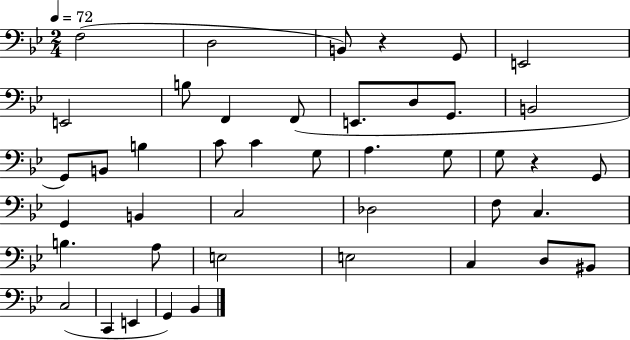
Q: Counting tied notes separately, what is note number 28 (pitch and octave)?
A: F3